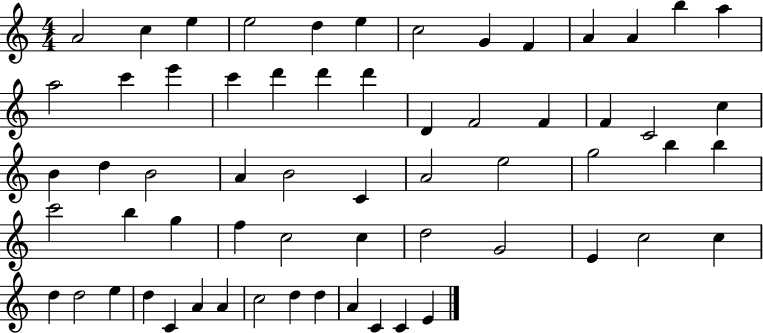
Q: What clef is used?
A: treble